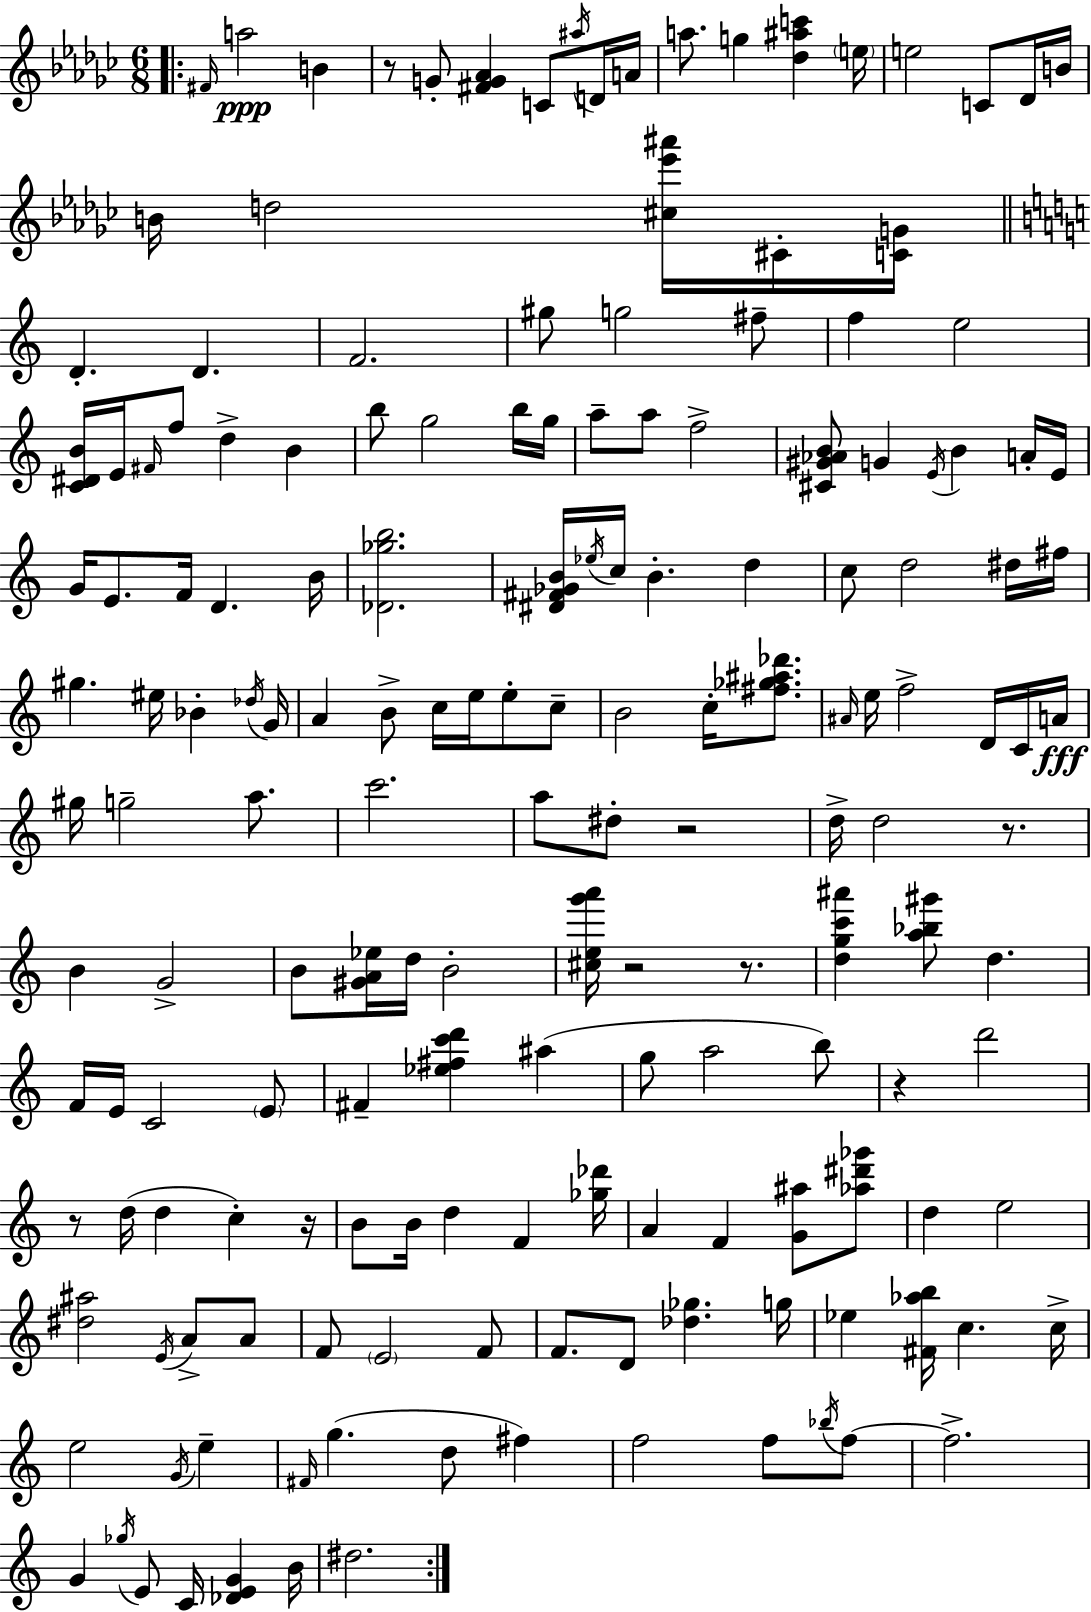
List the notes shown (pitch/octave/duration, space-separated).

{F#4/s} A5/h B4/q R/e G4/e [F#4,G4,Ab4]/q C4/e {A#5/s} D4/s A4/s A5/e. G5/q [Db5,A#5,C6]/q E5/s E5/h C4/e Db4/s B4/s B4/s D5/h [C#5,Eb6,A#6]/s C#4/s [C4,G4]/s D4/q. D4/q. F4/h. G#5/e G5/h F#5/e F5/q E5/h [C4,D#4,B4]/s E4/s {F#4/s} F5/e D5/q B4/q B5/e G5/h B5/s G5/s A5/e A5/e F5/h [C#4,G#4,Ab4,B4]/e G4/q {E4/s} B4/q A4/s E4/s G4/s E4/e. F4/s D4/q. B4/s [Db4,Gb5,B5]/h. [D#4,F#4,Gb4,B4]/s {Eb5/s} C5/s B4/q. D5/q C5/e D5/h D#5/s F#5/s G#5/q. E#5/s Bb4/q {Db5/s} G4/s A4/q B4/e C5/s E5/s E5/e C5/e B4/h C5/s [F#5,Gb5,A#5,Db6]/e. {A#4/s} E5/s F5/h D4/s C4/s A4/s G#5/s G5/h A5/e. C6/h. A5/e D#5/e R/h D5/s D5/h R/e. B4/q G4/h B4/e [G#4,A4,Eb5]/s D5/s B4/h [C#5,E5,G6,A6]/s R/h R/e. [D5,G5,C6,A#6]/q [A5,Bb5,G#6]/e D5/q. F4/s E4/s C4/h E4/e F#4/q [Eb5,F#5,C6,D6]/q A#5/q G5/e A5/h B5/e R/q D6/h R/e D5/s D5/q C5/q R/s B4/e B4/s D5/q F4/q [Gb5,Db6]/s A4/q F4/q [G4,A#5]/e [Ab5,D#6,Gb6]/e D5/q E5/h [D#5,A#5]/h {E4/s} A4/e A4/e F4/e E4/h F4/e F4/e. D4/e [Db5,Gb5]/q. G5/s Eb5/q [F#4,Ab5,B5]/s C5/q. C5/s E5/h {G4/s} E5/q {F#4/s} G5/q. D5/e F#5/q F5/h F5/e {Bb5/s} F5/e F5/h. G4/q {Gb5/s} E4/e C4/s [Db4,E4,G4]/q B4/s D#5/h.